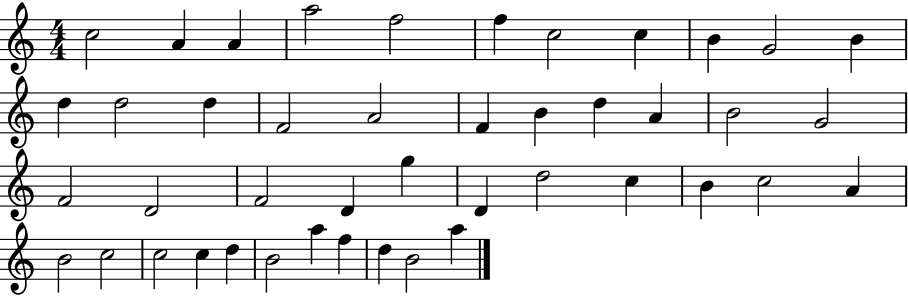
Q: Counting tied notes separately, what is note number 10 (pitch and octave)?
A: G4